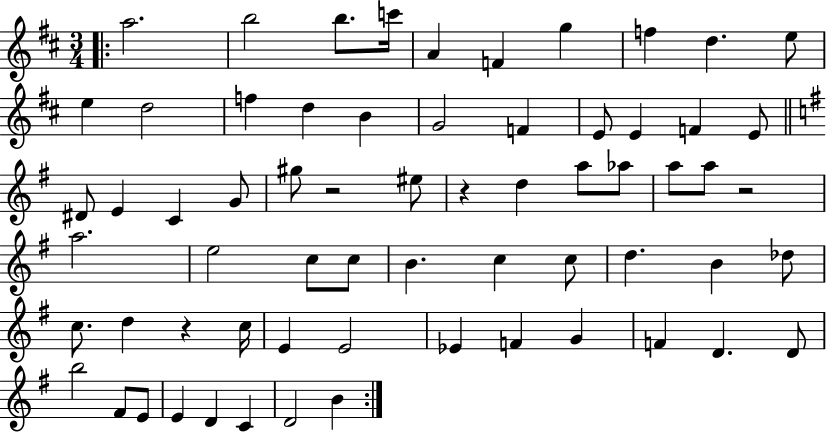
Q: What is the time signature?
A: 3/4